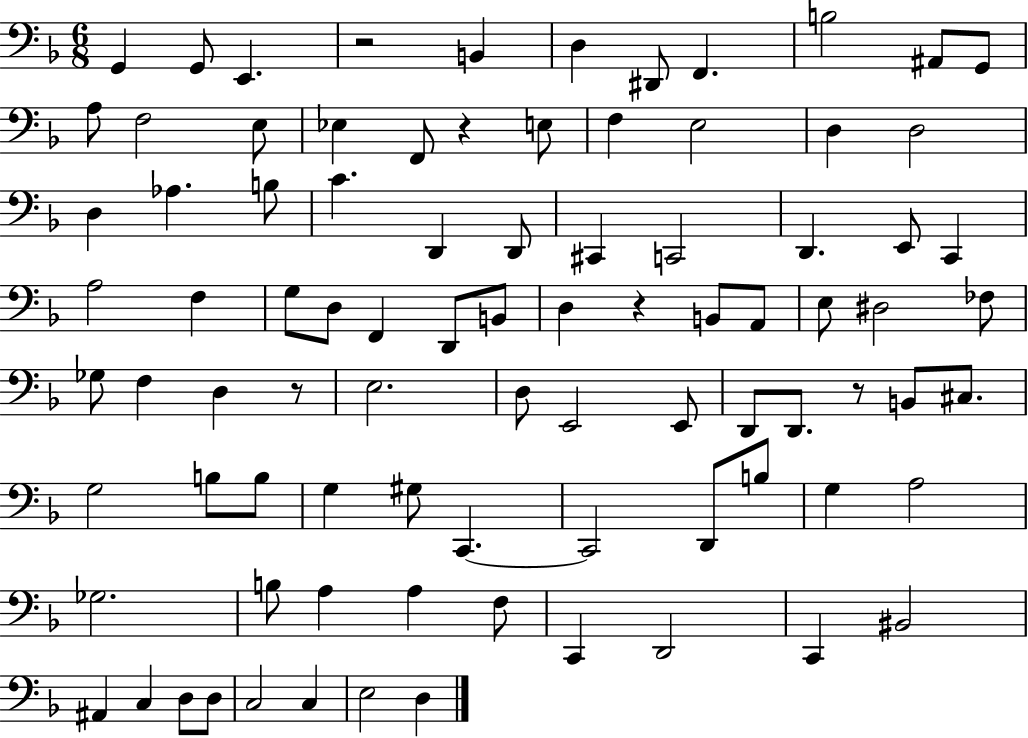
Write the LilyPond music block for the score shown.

{
  \clef bass
  \numericTimeSignature
  \time 6/8
  \key f \major
  g,4 g,8 e,4. | r2 b,4 | d4 dis,8 f,4. | b2 ais,8 g,8 | \break a8 f2 e8 | ees4 f,8 r4 e8 | f4 e2 | d4 d2 | \break d4 aes4. b8 | c'4. d,4 d,8 | cis,4 c,2 | d,4. e,8 c,4 | \break a2 f4 | g8 d8 f,4 d,8 b,8 | d4 r4 b,8 a,8 | e8 dis2 fes8 | \break ges8 f4 d4 r8 | e2. | d8 e,2 e,8 | d,8 d,8. r8 b,8 cis8. | \break g2 b8 b8 | g4 gis8 c,4.~ | c,2 d,8 b8 | g4 a2 | \break ges2. | b8 a4 a4 f8 | c,4 d,2 | c,4 bis,2 | \break ais,4 c4 d8 d8 | c2 c4 | e2 d4 | \bar "|."
}